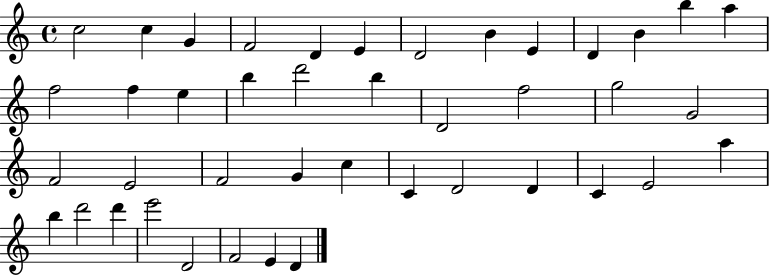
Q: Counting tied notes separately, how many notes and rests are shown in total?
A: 42